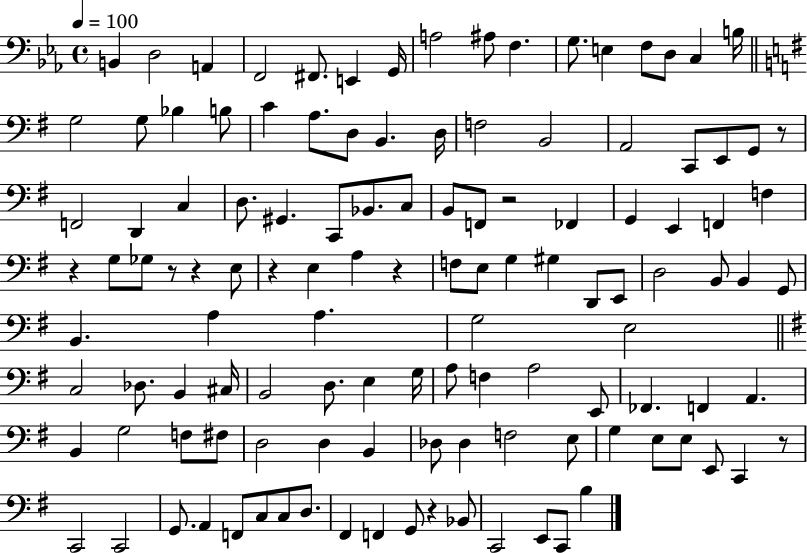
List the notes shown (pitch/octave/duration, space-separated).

B2/q D3/h A2/q F2/h F#2/e. E2/q G2/s A3/h A#3/e F3/q. G3/e. E3/q F3/e D3/e C3/q B3/s G3/h G3/e Bb3/q B3/e C4/q A3/e. D3/e B2/q. D3/s F3/h B2/h A2/h C2/e E2/e G2/e R/e F2/h D2/q C3/q D3/e. G#2/q. C2/e Bb2/e. C3/e B2/e F2/e R/h Fb2/q G2/q E2/q F2/q F3/q R/q G3/e Gb3/e R/e R/q E3/e R/q E3/q A3/q R/q F3/e E3/e G3/q G#3/q D2/e E2/e D3/h B2/e B2/q G2/e B2/q. A3/q A3/q. G3/h E3/h C3/h Db3/e. B2/q C#3/s B2/h D3/e. E3/q G3/s A3/e F3/q A3/h E2/e Fb2/q. F2/q A2/q. B2/q G3/h F3/e F#3/e D3/h D3/q B2/q Db3/e Db3/q F3/h E3/e G3/q E3/e E3/e E2/e C2/q R/e C2/h C2/h G2/e. A2/q F2/e C3/e C3/e D3/e. F#2/q F2/q G2/e R/q Bb2/e C2/h E2/e C2/e B3/q